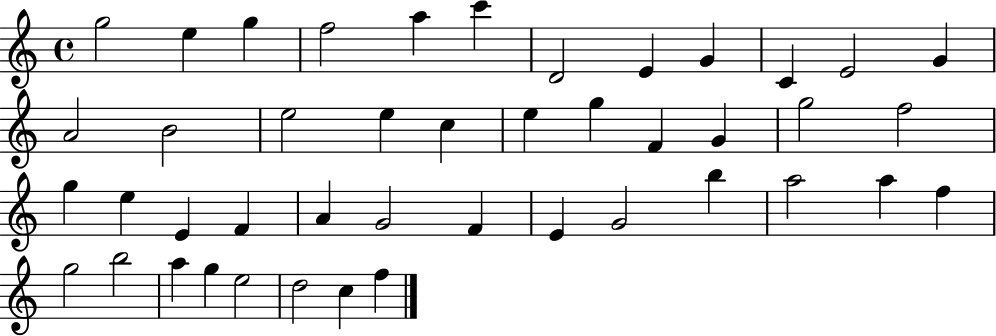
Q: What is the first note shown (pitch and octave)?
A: G5